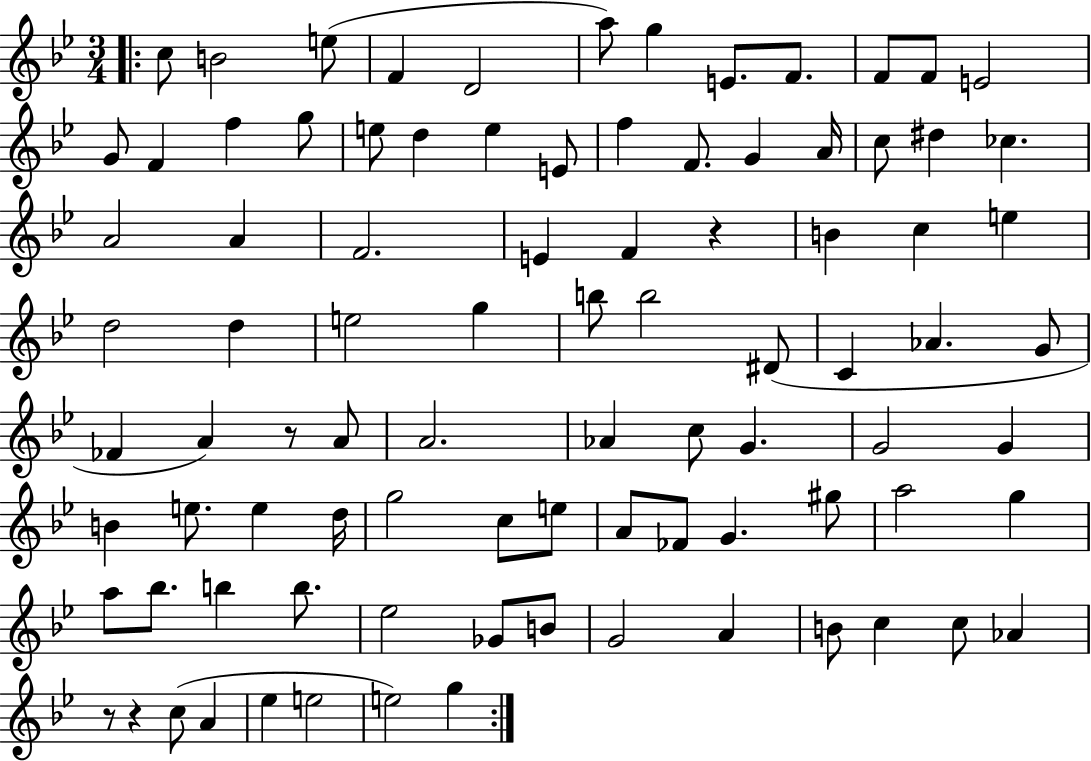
C5/e B4/h E5/e F4/q D4/h A5/e G5/q E4/e. F4/e. F4/e F4/e E4/h G4/e F4/q F5/q G5/e E5/e D5/q E5/q E4/e F5/q F4/e. G4/q A4/s C5/e D#5/q Cb5/q. A4/h A4/q F4/h. E4/q F4/q R/q B4/q C5/q E5/q D5/h D5/q E5/h G5/q B5/e B5/h D#4/e C4/q Ab4/q. G4/e Fb4/q A4/q R/e A4/e A4/h. Ab4/q C5/e G4/q. G4/h G4/q B4/q E5/e. E5/q D5/s G5/h C5/e E5/e A4/e Fb4/e G4/q. G#5/e A5/h G5/q A5/e Bb5/e. B5/q B5/e. Eb5/h Gb4/e B4/e G4/h A4/q B4/e C5/q C5/e Ab4/q R/e R/q C5/e A4/q Eb5/q E5/h E5/h G5/q